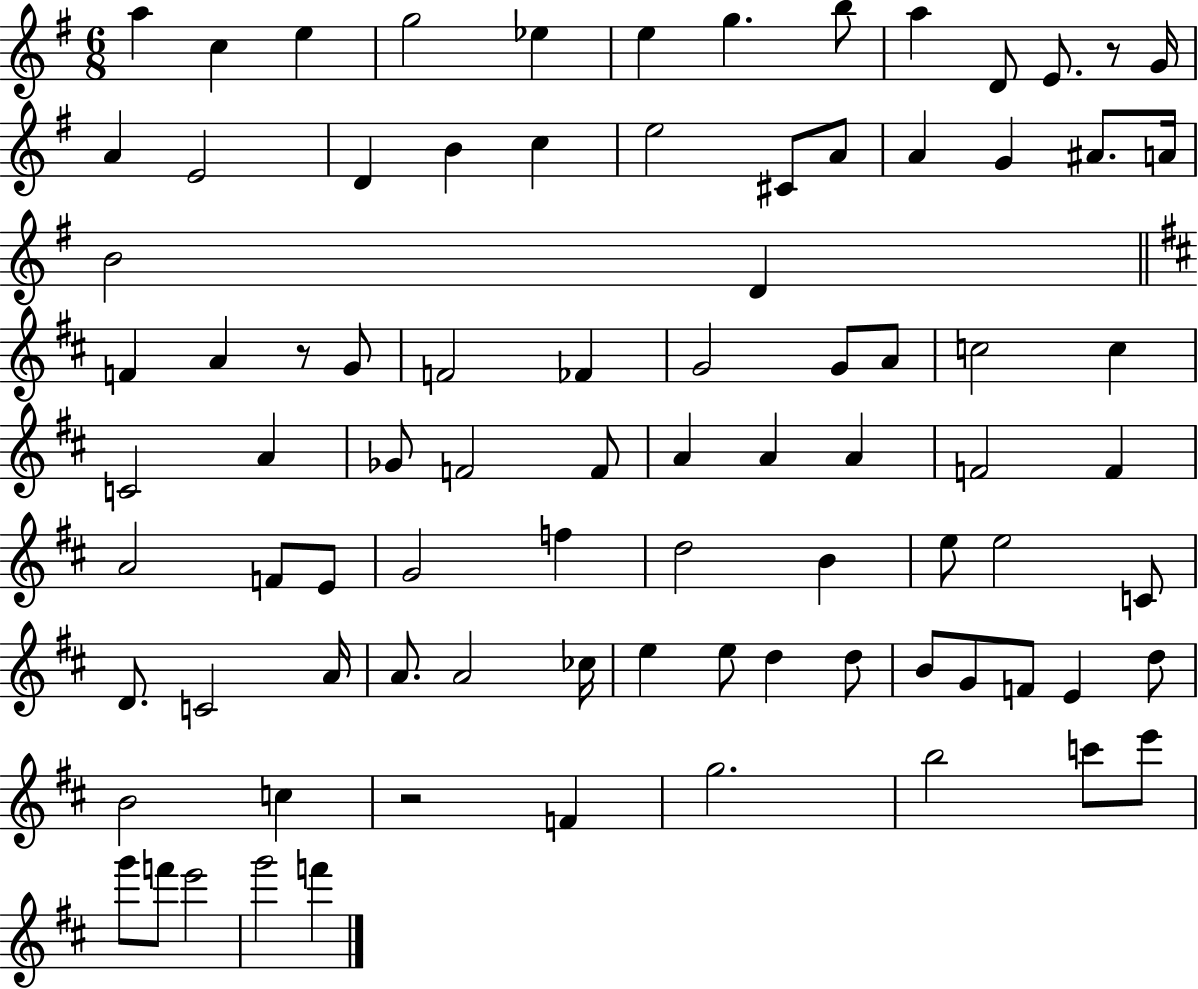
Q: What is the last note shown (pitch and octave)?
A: F6